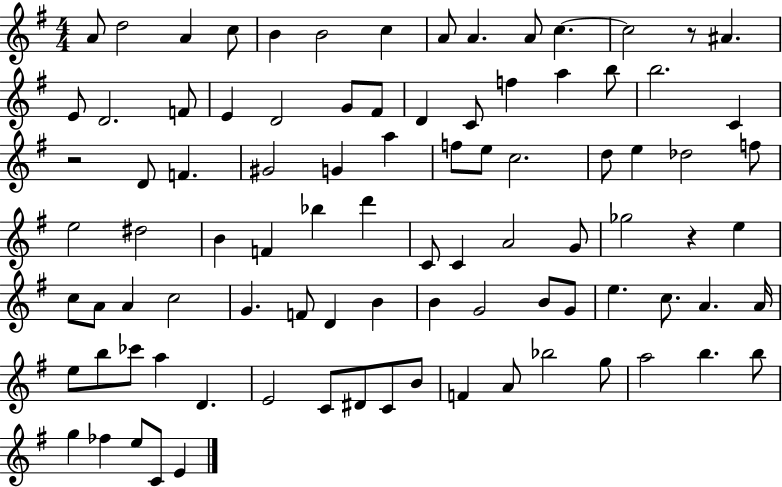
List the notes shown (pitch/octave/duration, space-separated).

A4/e D5/h A4/q C5/e B4/q B4/h C5/q A4/e A4/q. A4/e C5/q. C5/h R/e A#4/q. E4/e D4/h. F4/e E4/q D4/h G4/e F#4/e D4/q C4/e F5/q A5/q B5/e B5/h. C4/q R/h D4/e F4/q. G#4/h G4/q A5/q F5/e E5/e C5/h. D5/e E5/q Db5/h F5/e E5/h D#5/h B4/q F4/q Bb5/q D6/q C4/e C4/q A4/h G4/e Gb5/h R/q E5/q C5/e A4/e A4/q C5/h G4/q. F4/e D4/q B4/q B4/q G4/h B4/e G4/e E5/q. C5/e. A4/q. A4/s E5/e B5/e Cb6/e A5/q D4/q. E4/h C4/e D#4/e C4/e B4/e F4/q A4/e Bb5/h G5/e A5/h B5/q. B5/e G5/q Fb5/q E5/e C4/e E4/q